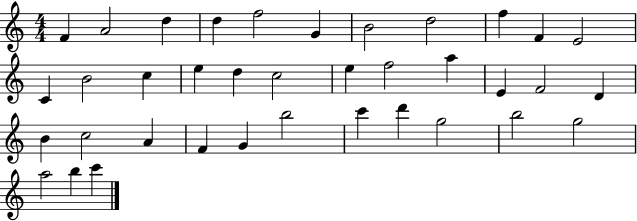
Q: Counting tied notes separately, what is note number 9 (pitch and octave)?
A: F5